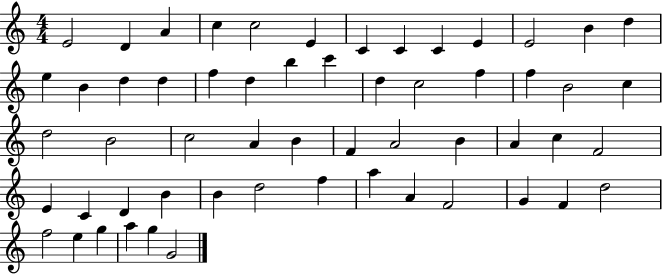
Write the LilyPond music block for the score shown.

{
  \clef treble
  \numericTimeSignature
  \time 4/4
  \key c \major
  e'2 d'4 a'4 | c''4 c''2 e'4 | c'4 c'4 c'4 e'4 | e'2 b'4 d''4 | \break e''4 b'4 d''4 d''4 | f''4 d''4 b''4 c'''4 | d''4 c''2 f''4 | f''4 b'2 c''4 | \break d''2 b'2 | c''2 a'4 b'4 | f'4 a'2 b'4 | a'4 c''4 f'2 | \break e'4 c'4 d'4 b'4 | b'4 d''2 f''4 | a''4 a'4 f'2 | g'4 f'4 d''2 | \break f''2 e''4 g''4 | a''4 g''4 g'2 | \bar "|."
}